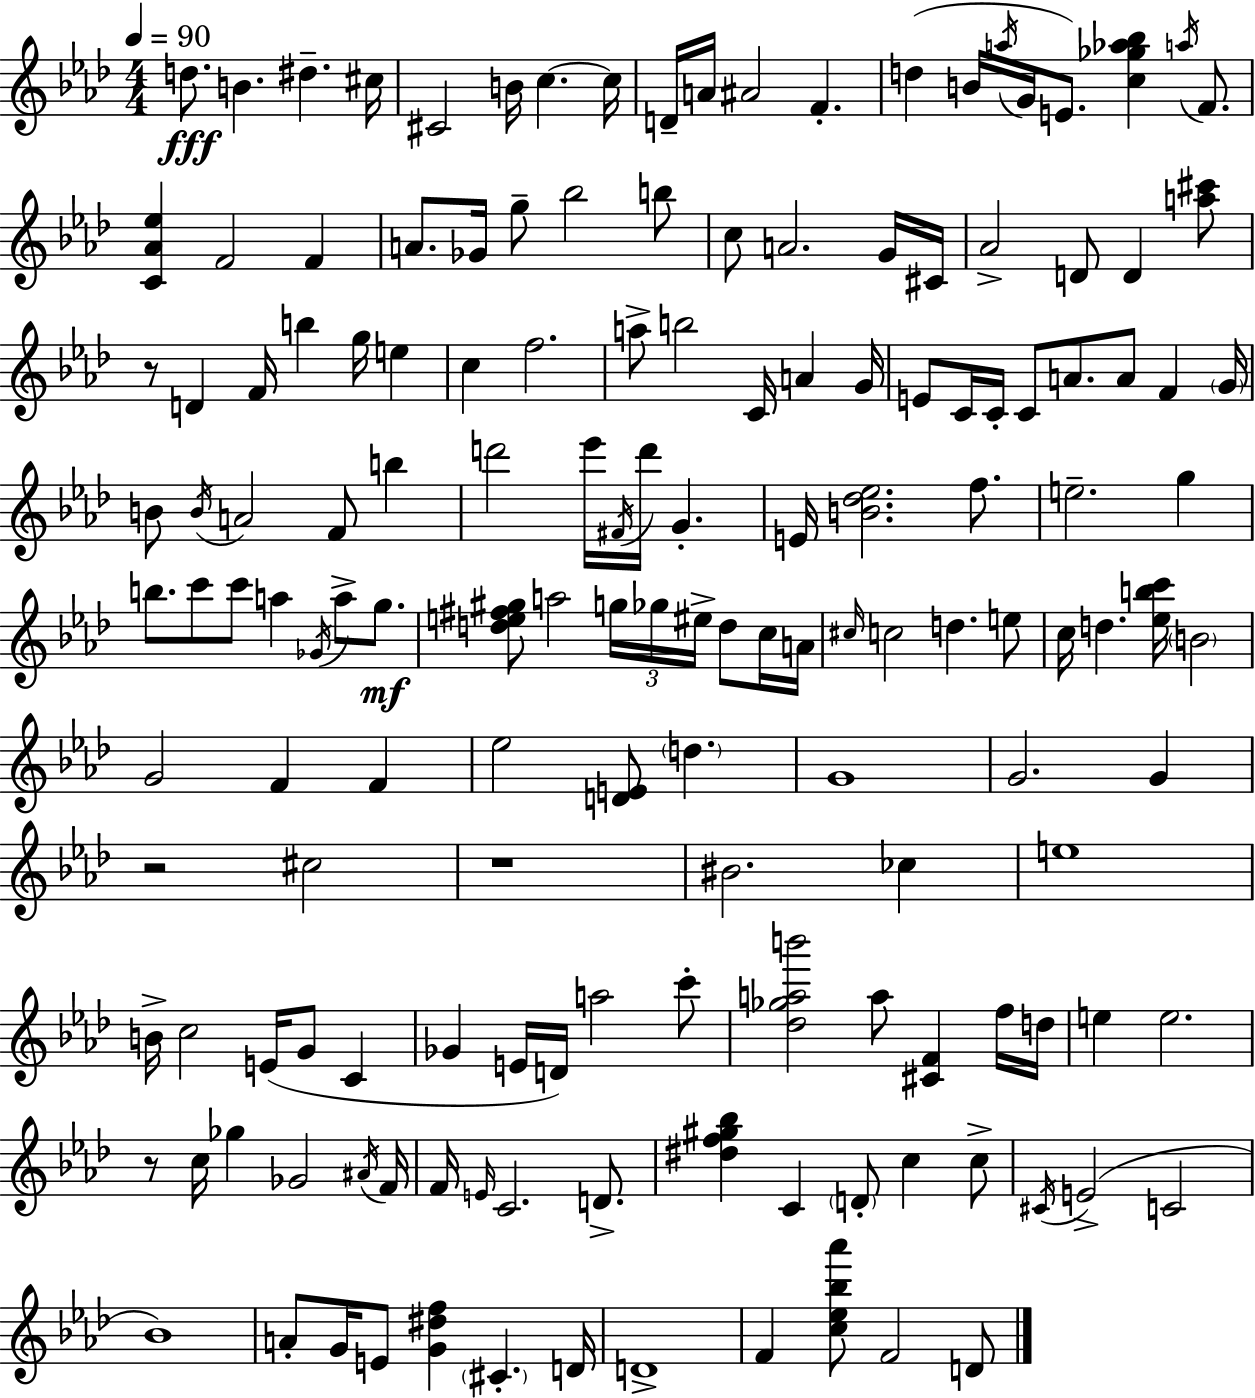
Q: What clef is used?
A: treble